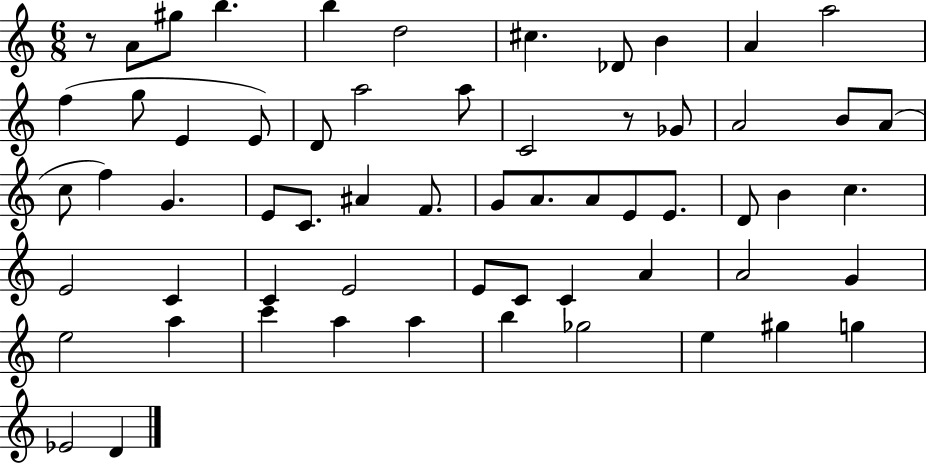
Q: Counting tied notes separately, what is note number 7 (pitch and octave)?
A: Db4